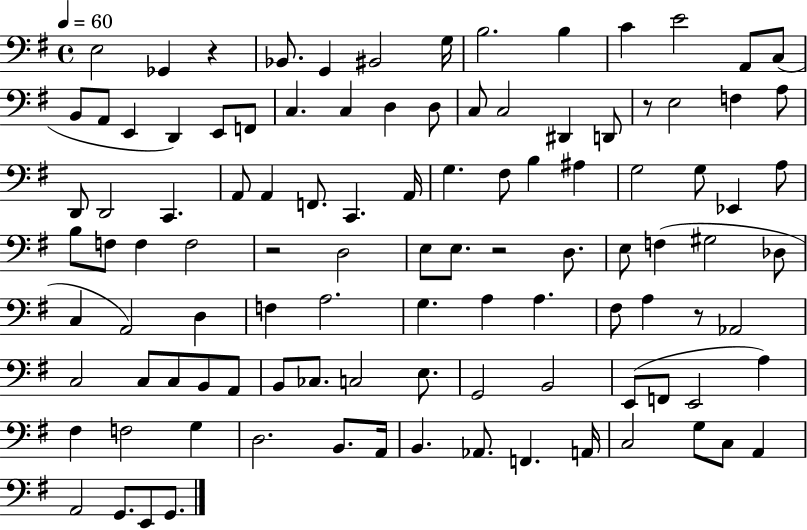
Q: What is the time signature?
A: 4/4